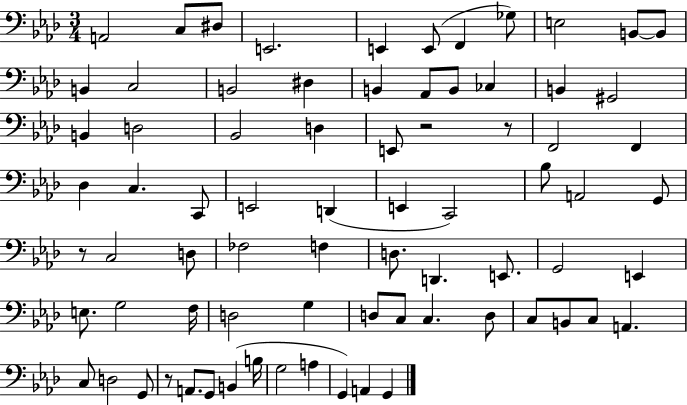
{
  \clef bass
  \numericTimeSignature
  \time 3/4
  \key aes \major
  a,2 c8 dis8 | e,2. | e,4 e,8( f,4 ges8) | e2 b,8~ b,8 | \break b,4 c2 | b,2 dis4 | b,4 aes,8 b,8 ces4 | b,4 gis,2 | \break b,4 d2 | bes,2 d4 | e,8 r2 r8 | f,2 f,4 | \break des4 c4. c,8 | e,2 d,4( | e,4 c,2) | bes8 a,2 g,8 | \break r8 c2 d8 | fes2 f4 | d8. d,4. e,8. | g,2 e,4 | \break e8. g2 f16 | d2 g4 | d8 c8 c4. d8 | c8 b,8 c8 a,4. | \break c8 d2 g,8 | r8 a,8. g,8 b,4( b16 | g2 a4 | g,4) a,4 g,4 | \break \bar "|."
}